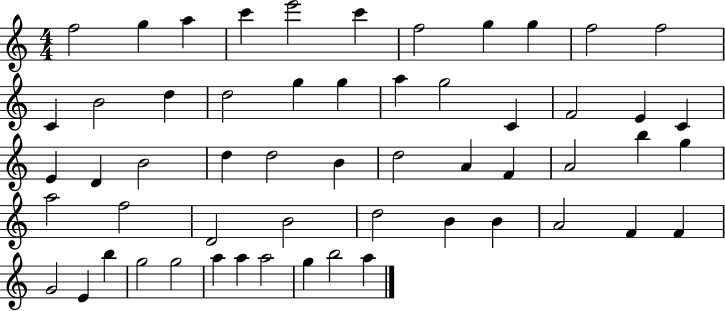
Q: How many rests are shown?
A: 0